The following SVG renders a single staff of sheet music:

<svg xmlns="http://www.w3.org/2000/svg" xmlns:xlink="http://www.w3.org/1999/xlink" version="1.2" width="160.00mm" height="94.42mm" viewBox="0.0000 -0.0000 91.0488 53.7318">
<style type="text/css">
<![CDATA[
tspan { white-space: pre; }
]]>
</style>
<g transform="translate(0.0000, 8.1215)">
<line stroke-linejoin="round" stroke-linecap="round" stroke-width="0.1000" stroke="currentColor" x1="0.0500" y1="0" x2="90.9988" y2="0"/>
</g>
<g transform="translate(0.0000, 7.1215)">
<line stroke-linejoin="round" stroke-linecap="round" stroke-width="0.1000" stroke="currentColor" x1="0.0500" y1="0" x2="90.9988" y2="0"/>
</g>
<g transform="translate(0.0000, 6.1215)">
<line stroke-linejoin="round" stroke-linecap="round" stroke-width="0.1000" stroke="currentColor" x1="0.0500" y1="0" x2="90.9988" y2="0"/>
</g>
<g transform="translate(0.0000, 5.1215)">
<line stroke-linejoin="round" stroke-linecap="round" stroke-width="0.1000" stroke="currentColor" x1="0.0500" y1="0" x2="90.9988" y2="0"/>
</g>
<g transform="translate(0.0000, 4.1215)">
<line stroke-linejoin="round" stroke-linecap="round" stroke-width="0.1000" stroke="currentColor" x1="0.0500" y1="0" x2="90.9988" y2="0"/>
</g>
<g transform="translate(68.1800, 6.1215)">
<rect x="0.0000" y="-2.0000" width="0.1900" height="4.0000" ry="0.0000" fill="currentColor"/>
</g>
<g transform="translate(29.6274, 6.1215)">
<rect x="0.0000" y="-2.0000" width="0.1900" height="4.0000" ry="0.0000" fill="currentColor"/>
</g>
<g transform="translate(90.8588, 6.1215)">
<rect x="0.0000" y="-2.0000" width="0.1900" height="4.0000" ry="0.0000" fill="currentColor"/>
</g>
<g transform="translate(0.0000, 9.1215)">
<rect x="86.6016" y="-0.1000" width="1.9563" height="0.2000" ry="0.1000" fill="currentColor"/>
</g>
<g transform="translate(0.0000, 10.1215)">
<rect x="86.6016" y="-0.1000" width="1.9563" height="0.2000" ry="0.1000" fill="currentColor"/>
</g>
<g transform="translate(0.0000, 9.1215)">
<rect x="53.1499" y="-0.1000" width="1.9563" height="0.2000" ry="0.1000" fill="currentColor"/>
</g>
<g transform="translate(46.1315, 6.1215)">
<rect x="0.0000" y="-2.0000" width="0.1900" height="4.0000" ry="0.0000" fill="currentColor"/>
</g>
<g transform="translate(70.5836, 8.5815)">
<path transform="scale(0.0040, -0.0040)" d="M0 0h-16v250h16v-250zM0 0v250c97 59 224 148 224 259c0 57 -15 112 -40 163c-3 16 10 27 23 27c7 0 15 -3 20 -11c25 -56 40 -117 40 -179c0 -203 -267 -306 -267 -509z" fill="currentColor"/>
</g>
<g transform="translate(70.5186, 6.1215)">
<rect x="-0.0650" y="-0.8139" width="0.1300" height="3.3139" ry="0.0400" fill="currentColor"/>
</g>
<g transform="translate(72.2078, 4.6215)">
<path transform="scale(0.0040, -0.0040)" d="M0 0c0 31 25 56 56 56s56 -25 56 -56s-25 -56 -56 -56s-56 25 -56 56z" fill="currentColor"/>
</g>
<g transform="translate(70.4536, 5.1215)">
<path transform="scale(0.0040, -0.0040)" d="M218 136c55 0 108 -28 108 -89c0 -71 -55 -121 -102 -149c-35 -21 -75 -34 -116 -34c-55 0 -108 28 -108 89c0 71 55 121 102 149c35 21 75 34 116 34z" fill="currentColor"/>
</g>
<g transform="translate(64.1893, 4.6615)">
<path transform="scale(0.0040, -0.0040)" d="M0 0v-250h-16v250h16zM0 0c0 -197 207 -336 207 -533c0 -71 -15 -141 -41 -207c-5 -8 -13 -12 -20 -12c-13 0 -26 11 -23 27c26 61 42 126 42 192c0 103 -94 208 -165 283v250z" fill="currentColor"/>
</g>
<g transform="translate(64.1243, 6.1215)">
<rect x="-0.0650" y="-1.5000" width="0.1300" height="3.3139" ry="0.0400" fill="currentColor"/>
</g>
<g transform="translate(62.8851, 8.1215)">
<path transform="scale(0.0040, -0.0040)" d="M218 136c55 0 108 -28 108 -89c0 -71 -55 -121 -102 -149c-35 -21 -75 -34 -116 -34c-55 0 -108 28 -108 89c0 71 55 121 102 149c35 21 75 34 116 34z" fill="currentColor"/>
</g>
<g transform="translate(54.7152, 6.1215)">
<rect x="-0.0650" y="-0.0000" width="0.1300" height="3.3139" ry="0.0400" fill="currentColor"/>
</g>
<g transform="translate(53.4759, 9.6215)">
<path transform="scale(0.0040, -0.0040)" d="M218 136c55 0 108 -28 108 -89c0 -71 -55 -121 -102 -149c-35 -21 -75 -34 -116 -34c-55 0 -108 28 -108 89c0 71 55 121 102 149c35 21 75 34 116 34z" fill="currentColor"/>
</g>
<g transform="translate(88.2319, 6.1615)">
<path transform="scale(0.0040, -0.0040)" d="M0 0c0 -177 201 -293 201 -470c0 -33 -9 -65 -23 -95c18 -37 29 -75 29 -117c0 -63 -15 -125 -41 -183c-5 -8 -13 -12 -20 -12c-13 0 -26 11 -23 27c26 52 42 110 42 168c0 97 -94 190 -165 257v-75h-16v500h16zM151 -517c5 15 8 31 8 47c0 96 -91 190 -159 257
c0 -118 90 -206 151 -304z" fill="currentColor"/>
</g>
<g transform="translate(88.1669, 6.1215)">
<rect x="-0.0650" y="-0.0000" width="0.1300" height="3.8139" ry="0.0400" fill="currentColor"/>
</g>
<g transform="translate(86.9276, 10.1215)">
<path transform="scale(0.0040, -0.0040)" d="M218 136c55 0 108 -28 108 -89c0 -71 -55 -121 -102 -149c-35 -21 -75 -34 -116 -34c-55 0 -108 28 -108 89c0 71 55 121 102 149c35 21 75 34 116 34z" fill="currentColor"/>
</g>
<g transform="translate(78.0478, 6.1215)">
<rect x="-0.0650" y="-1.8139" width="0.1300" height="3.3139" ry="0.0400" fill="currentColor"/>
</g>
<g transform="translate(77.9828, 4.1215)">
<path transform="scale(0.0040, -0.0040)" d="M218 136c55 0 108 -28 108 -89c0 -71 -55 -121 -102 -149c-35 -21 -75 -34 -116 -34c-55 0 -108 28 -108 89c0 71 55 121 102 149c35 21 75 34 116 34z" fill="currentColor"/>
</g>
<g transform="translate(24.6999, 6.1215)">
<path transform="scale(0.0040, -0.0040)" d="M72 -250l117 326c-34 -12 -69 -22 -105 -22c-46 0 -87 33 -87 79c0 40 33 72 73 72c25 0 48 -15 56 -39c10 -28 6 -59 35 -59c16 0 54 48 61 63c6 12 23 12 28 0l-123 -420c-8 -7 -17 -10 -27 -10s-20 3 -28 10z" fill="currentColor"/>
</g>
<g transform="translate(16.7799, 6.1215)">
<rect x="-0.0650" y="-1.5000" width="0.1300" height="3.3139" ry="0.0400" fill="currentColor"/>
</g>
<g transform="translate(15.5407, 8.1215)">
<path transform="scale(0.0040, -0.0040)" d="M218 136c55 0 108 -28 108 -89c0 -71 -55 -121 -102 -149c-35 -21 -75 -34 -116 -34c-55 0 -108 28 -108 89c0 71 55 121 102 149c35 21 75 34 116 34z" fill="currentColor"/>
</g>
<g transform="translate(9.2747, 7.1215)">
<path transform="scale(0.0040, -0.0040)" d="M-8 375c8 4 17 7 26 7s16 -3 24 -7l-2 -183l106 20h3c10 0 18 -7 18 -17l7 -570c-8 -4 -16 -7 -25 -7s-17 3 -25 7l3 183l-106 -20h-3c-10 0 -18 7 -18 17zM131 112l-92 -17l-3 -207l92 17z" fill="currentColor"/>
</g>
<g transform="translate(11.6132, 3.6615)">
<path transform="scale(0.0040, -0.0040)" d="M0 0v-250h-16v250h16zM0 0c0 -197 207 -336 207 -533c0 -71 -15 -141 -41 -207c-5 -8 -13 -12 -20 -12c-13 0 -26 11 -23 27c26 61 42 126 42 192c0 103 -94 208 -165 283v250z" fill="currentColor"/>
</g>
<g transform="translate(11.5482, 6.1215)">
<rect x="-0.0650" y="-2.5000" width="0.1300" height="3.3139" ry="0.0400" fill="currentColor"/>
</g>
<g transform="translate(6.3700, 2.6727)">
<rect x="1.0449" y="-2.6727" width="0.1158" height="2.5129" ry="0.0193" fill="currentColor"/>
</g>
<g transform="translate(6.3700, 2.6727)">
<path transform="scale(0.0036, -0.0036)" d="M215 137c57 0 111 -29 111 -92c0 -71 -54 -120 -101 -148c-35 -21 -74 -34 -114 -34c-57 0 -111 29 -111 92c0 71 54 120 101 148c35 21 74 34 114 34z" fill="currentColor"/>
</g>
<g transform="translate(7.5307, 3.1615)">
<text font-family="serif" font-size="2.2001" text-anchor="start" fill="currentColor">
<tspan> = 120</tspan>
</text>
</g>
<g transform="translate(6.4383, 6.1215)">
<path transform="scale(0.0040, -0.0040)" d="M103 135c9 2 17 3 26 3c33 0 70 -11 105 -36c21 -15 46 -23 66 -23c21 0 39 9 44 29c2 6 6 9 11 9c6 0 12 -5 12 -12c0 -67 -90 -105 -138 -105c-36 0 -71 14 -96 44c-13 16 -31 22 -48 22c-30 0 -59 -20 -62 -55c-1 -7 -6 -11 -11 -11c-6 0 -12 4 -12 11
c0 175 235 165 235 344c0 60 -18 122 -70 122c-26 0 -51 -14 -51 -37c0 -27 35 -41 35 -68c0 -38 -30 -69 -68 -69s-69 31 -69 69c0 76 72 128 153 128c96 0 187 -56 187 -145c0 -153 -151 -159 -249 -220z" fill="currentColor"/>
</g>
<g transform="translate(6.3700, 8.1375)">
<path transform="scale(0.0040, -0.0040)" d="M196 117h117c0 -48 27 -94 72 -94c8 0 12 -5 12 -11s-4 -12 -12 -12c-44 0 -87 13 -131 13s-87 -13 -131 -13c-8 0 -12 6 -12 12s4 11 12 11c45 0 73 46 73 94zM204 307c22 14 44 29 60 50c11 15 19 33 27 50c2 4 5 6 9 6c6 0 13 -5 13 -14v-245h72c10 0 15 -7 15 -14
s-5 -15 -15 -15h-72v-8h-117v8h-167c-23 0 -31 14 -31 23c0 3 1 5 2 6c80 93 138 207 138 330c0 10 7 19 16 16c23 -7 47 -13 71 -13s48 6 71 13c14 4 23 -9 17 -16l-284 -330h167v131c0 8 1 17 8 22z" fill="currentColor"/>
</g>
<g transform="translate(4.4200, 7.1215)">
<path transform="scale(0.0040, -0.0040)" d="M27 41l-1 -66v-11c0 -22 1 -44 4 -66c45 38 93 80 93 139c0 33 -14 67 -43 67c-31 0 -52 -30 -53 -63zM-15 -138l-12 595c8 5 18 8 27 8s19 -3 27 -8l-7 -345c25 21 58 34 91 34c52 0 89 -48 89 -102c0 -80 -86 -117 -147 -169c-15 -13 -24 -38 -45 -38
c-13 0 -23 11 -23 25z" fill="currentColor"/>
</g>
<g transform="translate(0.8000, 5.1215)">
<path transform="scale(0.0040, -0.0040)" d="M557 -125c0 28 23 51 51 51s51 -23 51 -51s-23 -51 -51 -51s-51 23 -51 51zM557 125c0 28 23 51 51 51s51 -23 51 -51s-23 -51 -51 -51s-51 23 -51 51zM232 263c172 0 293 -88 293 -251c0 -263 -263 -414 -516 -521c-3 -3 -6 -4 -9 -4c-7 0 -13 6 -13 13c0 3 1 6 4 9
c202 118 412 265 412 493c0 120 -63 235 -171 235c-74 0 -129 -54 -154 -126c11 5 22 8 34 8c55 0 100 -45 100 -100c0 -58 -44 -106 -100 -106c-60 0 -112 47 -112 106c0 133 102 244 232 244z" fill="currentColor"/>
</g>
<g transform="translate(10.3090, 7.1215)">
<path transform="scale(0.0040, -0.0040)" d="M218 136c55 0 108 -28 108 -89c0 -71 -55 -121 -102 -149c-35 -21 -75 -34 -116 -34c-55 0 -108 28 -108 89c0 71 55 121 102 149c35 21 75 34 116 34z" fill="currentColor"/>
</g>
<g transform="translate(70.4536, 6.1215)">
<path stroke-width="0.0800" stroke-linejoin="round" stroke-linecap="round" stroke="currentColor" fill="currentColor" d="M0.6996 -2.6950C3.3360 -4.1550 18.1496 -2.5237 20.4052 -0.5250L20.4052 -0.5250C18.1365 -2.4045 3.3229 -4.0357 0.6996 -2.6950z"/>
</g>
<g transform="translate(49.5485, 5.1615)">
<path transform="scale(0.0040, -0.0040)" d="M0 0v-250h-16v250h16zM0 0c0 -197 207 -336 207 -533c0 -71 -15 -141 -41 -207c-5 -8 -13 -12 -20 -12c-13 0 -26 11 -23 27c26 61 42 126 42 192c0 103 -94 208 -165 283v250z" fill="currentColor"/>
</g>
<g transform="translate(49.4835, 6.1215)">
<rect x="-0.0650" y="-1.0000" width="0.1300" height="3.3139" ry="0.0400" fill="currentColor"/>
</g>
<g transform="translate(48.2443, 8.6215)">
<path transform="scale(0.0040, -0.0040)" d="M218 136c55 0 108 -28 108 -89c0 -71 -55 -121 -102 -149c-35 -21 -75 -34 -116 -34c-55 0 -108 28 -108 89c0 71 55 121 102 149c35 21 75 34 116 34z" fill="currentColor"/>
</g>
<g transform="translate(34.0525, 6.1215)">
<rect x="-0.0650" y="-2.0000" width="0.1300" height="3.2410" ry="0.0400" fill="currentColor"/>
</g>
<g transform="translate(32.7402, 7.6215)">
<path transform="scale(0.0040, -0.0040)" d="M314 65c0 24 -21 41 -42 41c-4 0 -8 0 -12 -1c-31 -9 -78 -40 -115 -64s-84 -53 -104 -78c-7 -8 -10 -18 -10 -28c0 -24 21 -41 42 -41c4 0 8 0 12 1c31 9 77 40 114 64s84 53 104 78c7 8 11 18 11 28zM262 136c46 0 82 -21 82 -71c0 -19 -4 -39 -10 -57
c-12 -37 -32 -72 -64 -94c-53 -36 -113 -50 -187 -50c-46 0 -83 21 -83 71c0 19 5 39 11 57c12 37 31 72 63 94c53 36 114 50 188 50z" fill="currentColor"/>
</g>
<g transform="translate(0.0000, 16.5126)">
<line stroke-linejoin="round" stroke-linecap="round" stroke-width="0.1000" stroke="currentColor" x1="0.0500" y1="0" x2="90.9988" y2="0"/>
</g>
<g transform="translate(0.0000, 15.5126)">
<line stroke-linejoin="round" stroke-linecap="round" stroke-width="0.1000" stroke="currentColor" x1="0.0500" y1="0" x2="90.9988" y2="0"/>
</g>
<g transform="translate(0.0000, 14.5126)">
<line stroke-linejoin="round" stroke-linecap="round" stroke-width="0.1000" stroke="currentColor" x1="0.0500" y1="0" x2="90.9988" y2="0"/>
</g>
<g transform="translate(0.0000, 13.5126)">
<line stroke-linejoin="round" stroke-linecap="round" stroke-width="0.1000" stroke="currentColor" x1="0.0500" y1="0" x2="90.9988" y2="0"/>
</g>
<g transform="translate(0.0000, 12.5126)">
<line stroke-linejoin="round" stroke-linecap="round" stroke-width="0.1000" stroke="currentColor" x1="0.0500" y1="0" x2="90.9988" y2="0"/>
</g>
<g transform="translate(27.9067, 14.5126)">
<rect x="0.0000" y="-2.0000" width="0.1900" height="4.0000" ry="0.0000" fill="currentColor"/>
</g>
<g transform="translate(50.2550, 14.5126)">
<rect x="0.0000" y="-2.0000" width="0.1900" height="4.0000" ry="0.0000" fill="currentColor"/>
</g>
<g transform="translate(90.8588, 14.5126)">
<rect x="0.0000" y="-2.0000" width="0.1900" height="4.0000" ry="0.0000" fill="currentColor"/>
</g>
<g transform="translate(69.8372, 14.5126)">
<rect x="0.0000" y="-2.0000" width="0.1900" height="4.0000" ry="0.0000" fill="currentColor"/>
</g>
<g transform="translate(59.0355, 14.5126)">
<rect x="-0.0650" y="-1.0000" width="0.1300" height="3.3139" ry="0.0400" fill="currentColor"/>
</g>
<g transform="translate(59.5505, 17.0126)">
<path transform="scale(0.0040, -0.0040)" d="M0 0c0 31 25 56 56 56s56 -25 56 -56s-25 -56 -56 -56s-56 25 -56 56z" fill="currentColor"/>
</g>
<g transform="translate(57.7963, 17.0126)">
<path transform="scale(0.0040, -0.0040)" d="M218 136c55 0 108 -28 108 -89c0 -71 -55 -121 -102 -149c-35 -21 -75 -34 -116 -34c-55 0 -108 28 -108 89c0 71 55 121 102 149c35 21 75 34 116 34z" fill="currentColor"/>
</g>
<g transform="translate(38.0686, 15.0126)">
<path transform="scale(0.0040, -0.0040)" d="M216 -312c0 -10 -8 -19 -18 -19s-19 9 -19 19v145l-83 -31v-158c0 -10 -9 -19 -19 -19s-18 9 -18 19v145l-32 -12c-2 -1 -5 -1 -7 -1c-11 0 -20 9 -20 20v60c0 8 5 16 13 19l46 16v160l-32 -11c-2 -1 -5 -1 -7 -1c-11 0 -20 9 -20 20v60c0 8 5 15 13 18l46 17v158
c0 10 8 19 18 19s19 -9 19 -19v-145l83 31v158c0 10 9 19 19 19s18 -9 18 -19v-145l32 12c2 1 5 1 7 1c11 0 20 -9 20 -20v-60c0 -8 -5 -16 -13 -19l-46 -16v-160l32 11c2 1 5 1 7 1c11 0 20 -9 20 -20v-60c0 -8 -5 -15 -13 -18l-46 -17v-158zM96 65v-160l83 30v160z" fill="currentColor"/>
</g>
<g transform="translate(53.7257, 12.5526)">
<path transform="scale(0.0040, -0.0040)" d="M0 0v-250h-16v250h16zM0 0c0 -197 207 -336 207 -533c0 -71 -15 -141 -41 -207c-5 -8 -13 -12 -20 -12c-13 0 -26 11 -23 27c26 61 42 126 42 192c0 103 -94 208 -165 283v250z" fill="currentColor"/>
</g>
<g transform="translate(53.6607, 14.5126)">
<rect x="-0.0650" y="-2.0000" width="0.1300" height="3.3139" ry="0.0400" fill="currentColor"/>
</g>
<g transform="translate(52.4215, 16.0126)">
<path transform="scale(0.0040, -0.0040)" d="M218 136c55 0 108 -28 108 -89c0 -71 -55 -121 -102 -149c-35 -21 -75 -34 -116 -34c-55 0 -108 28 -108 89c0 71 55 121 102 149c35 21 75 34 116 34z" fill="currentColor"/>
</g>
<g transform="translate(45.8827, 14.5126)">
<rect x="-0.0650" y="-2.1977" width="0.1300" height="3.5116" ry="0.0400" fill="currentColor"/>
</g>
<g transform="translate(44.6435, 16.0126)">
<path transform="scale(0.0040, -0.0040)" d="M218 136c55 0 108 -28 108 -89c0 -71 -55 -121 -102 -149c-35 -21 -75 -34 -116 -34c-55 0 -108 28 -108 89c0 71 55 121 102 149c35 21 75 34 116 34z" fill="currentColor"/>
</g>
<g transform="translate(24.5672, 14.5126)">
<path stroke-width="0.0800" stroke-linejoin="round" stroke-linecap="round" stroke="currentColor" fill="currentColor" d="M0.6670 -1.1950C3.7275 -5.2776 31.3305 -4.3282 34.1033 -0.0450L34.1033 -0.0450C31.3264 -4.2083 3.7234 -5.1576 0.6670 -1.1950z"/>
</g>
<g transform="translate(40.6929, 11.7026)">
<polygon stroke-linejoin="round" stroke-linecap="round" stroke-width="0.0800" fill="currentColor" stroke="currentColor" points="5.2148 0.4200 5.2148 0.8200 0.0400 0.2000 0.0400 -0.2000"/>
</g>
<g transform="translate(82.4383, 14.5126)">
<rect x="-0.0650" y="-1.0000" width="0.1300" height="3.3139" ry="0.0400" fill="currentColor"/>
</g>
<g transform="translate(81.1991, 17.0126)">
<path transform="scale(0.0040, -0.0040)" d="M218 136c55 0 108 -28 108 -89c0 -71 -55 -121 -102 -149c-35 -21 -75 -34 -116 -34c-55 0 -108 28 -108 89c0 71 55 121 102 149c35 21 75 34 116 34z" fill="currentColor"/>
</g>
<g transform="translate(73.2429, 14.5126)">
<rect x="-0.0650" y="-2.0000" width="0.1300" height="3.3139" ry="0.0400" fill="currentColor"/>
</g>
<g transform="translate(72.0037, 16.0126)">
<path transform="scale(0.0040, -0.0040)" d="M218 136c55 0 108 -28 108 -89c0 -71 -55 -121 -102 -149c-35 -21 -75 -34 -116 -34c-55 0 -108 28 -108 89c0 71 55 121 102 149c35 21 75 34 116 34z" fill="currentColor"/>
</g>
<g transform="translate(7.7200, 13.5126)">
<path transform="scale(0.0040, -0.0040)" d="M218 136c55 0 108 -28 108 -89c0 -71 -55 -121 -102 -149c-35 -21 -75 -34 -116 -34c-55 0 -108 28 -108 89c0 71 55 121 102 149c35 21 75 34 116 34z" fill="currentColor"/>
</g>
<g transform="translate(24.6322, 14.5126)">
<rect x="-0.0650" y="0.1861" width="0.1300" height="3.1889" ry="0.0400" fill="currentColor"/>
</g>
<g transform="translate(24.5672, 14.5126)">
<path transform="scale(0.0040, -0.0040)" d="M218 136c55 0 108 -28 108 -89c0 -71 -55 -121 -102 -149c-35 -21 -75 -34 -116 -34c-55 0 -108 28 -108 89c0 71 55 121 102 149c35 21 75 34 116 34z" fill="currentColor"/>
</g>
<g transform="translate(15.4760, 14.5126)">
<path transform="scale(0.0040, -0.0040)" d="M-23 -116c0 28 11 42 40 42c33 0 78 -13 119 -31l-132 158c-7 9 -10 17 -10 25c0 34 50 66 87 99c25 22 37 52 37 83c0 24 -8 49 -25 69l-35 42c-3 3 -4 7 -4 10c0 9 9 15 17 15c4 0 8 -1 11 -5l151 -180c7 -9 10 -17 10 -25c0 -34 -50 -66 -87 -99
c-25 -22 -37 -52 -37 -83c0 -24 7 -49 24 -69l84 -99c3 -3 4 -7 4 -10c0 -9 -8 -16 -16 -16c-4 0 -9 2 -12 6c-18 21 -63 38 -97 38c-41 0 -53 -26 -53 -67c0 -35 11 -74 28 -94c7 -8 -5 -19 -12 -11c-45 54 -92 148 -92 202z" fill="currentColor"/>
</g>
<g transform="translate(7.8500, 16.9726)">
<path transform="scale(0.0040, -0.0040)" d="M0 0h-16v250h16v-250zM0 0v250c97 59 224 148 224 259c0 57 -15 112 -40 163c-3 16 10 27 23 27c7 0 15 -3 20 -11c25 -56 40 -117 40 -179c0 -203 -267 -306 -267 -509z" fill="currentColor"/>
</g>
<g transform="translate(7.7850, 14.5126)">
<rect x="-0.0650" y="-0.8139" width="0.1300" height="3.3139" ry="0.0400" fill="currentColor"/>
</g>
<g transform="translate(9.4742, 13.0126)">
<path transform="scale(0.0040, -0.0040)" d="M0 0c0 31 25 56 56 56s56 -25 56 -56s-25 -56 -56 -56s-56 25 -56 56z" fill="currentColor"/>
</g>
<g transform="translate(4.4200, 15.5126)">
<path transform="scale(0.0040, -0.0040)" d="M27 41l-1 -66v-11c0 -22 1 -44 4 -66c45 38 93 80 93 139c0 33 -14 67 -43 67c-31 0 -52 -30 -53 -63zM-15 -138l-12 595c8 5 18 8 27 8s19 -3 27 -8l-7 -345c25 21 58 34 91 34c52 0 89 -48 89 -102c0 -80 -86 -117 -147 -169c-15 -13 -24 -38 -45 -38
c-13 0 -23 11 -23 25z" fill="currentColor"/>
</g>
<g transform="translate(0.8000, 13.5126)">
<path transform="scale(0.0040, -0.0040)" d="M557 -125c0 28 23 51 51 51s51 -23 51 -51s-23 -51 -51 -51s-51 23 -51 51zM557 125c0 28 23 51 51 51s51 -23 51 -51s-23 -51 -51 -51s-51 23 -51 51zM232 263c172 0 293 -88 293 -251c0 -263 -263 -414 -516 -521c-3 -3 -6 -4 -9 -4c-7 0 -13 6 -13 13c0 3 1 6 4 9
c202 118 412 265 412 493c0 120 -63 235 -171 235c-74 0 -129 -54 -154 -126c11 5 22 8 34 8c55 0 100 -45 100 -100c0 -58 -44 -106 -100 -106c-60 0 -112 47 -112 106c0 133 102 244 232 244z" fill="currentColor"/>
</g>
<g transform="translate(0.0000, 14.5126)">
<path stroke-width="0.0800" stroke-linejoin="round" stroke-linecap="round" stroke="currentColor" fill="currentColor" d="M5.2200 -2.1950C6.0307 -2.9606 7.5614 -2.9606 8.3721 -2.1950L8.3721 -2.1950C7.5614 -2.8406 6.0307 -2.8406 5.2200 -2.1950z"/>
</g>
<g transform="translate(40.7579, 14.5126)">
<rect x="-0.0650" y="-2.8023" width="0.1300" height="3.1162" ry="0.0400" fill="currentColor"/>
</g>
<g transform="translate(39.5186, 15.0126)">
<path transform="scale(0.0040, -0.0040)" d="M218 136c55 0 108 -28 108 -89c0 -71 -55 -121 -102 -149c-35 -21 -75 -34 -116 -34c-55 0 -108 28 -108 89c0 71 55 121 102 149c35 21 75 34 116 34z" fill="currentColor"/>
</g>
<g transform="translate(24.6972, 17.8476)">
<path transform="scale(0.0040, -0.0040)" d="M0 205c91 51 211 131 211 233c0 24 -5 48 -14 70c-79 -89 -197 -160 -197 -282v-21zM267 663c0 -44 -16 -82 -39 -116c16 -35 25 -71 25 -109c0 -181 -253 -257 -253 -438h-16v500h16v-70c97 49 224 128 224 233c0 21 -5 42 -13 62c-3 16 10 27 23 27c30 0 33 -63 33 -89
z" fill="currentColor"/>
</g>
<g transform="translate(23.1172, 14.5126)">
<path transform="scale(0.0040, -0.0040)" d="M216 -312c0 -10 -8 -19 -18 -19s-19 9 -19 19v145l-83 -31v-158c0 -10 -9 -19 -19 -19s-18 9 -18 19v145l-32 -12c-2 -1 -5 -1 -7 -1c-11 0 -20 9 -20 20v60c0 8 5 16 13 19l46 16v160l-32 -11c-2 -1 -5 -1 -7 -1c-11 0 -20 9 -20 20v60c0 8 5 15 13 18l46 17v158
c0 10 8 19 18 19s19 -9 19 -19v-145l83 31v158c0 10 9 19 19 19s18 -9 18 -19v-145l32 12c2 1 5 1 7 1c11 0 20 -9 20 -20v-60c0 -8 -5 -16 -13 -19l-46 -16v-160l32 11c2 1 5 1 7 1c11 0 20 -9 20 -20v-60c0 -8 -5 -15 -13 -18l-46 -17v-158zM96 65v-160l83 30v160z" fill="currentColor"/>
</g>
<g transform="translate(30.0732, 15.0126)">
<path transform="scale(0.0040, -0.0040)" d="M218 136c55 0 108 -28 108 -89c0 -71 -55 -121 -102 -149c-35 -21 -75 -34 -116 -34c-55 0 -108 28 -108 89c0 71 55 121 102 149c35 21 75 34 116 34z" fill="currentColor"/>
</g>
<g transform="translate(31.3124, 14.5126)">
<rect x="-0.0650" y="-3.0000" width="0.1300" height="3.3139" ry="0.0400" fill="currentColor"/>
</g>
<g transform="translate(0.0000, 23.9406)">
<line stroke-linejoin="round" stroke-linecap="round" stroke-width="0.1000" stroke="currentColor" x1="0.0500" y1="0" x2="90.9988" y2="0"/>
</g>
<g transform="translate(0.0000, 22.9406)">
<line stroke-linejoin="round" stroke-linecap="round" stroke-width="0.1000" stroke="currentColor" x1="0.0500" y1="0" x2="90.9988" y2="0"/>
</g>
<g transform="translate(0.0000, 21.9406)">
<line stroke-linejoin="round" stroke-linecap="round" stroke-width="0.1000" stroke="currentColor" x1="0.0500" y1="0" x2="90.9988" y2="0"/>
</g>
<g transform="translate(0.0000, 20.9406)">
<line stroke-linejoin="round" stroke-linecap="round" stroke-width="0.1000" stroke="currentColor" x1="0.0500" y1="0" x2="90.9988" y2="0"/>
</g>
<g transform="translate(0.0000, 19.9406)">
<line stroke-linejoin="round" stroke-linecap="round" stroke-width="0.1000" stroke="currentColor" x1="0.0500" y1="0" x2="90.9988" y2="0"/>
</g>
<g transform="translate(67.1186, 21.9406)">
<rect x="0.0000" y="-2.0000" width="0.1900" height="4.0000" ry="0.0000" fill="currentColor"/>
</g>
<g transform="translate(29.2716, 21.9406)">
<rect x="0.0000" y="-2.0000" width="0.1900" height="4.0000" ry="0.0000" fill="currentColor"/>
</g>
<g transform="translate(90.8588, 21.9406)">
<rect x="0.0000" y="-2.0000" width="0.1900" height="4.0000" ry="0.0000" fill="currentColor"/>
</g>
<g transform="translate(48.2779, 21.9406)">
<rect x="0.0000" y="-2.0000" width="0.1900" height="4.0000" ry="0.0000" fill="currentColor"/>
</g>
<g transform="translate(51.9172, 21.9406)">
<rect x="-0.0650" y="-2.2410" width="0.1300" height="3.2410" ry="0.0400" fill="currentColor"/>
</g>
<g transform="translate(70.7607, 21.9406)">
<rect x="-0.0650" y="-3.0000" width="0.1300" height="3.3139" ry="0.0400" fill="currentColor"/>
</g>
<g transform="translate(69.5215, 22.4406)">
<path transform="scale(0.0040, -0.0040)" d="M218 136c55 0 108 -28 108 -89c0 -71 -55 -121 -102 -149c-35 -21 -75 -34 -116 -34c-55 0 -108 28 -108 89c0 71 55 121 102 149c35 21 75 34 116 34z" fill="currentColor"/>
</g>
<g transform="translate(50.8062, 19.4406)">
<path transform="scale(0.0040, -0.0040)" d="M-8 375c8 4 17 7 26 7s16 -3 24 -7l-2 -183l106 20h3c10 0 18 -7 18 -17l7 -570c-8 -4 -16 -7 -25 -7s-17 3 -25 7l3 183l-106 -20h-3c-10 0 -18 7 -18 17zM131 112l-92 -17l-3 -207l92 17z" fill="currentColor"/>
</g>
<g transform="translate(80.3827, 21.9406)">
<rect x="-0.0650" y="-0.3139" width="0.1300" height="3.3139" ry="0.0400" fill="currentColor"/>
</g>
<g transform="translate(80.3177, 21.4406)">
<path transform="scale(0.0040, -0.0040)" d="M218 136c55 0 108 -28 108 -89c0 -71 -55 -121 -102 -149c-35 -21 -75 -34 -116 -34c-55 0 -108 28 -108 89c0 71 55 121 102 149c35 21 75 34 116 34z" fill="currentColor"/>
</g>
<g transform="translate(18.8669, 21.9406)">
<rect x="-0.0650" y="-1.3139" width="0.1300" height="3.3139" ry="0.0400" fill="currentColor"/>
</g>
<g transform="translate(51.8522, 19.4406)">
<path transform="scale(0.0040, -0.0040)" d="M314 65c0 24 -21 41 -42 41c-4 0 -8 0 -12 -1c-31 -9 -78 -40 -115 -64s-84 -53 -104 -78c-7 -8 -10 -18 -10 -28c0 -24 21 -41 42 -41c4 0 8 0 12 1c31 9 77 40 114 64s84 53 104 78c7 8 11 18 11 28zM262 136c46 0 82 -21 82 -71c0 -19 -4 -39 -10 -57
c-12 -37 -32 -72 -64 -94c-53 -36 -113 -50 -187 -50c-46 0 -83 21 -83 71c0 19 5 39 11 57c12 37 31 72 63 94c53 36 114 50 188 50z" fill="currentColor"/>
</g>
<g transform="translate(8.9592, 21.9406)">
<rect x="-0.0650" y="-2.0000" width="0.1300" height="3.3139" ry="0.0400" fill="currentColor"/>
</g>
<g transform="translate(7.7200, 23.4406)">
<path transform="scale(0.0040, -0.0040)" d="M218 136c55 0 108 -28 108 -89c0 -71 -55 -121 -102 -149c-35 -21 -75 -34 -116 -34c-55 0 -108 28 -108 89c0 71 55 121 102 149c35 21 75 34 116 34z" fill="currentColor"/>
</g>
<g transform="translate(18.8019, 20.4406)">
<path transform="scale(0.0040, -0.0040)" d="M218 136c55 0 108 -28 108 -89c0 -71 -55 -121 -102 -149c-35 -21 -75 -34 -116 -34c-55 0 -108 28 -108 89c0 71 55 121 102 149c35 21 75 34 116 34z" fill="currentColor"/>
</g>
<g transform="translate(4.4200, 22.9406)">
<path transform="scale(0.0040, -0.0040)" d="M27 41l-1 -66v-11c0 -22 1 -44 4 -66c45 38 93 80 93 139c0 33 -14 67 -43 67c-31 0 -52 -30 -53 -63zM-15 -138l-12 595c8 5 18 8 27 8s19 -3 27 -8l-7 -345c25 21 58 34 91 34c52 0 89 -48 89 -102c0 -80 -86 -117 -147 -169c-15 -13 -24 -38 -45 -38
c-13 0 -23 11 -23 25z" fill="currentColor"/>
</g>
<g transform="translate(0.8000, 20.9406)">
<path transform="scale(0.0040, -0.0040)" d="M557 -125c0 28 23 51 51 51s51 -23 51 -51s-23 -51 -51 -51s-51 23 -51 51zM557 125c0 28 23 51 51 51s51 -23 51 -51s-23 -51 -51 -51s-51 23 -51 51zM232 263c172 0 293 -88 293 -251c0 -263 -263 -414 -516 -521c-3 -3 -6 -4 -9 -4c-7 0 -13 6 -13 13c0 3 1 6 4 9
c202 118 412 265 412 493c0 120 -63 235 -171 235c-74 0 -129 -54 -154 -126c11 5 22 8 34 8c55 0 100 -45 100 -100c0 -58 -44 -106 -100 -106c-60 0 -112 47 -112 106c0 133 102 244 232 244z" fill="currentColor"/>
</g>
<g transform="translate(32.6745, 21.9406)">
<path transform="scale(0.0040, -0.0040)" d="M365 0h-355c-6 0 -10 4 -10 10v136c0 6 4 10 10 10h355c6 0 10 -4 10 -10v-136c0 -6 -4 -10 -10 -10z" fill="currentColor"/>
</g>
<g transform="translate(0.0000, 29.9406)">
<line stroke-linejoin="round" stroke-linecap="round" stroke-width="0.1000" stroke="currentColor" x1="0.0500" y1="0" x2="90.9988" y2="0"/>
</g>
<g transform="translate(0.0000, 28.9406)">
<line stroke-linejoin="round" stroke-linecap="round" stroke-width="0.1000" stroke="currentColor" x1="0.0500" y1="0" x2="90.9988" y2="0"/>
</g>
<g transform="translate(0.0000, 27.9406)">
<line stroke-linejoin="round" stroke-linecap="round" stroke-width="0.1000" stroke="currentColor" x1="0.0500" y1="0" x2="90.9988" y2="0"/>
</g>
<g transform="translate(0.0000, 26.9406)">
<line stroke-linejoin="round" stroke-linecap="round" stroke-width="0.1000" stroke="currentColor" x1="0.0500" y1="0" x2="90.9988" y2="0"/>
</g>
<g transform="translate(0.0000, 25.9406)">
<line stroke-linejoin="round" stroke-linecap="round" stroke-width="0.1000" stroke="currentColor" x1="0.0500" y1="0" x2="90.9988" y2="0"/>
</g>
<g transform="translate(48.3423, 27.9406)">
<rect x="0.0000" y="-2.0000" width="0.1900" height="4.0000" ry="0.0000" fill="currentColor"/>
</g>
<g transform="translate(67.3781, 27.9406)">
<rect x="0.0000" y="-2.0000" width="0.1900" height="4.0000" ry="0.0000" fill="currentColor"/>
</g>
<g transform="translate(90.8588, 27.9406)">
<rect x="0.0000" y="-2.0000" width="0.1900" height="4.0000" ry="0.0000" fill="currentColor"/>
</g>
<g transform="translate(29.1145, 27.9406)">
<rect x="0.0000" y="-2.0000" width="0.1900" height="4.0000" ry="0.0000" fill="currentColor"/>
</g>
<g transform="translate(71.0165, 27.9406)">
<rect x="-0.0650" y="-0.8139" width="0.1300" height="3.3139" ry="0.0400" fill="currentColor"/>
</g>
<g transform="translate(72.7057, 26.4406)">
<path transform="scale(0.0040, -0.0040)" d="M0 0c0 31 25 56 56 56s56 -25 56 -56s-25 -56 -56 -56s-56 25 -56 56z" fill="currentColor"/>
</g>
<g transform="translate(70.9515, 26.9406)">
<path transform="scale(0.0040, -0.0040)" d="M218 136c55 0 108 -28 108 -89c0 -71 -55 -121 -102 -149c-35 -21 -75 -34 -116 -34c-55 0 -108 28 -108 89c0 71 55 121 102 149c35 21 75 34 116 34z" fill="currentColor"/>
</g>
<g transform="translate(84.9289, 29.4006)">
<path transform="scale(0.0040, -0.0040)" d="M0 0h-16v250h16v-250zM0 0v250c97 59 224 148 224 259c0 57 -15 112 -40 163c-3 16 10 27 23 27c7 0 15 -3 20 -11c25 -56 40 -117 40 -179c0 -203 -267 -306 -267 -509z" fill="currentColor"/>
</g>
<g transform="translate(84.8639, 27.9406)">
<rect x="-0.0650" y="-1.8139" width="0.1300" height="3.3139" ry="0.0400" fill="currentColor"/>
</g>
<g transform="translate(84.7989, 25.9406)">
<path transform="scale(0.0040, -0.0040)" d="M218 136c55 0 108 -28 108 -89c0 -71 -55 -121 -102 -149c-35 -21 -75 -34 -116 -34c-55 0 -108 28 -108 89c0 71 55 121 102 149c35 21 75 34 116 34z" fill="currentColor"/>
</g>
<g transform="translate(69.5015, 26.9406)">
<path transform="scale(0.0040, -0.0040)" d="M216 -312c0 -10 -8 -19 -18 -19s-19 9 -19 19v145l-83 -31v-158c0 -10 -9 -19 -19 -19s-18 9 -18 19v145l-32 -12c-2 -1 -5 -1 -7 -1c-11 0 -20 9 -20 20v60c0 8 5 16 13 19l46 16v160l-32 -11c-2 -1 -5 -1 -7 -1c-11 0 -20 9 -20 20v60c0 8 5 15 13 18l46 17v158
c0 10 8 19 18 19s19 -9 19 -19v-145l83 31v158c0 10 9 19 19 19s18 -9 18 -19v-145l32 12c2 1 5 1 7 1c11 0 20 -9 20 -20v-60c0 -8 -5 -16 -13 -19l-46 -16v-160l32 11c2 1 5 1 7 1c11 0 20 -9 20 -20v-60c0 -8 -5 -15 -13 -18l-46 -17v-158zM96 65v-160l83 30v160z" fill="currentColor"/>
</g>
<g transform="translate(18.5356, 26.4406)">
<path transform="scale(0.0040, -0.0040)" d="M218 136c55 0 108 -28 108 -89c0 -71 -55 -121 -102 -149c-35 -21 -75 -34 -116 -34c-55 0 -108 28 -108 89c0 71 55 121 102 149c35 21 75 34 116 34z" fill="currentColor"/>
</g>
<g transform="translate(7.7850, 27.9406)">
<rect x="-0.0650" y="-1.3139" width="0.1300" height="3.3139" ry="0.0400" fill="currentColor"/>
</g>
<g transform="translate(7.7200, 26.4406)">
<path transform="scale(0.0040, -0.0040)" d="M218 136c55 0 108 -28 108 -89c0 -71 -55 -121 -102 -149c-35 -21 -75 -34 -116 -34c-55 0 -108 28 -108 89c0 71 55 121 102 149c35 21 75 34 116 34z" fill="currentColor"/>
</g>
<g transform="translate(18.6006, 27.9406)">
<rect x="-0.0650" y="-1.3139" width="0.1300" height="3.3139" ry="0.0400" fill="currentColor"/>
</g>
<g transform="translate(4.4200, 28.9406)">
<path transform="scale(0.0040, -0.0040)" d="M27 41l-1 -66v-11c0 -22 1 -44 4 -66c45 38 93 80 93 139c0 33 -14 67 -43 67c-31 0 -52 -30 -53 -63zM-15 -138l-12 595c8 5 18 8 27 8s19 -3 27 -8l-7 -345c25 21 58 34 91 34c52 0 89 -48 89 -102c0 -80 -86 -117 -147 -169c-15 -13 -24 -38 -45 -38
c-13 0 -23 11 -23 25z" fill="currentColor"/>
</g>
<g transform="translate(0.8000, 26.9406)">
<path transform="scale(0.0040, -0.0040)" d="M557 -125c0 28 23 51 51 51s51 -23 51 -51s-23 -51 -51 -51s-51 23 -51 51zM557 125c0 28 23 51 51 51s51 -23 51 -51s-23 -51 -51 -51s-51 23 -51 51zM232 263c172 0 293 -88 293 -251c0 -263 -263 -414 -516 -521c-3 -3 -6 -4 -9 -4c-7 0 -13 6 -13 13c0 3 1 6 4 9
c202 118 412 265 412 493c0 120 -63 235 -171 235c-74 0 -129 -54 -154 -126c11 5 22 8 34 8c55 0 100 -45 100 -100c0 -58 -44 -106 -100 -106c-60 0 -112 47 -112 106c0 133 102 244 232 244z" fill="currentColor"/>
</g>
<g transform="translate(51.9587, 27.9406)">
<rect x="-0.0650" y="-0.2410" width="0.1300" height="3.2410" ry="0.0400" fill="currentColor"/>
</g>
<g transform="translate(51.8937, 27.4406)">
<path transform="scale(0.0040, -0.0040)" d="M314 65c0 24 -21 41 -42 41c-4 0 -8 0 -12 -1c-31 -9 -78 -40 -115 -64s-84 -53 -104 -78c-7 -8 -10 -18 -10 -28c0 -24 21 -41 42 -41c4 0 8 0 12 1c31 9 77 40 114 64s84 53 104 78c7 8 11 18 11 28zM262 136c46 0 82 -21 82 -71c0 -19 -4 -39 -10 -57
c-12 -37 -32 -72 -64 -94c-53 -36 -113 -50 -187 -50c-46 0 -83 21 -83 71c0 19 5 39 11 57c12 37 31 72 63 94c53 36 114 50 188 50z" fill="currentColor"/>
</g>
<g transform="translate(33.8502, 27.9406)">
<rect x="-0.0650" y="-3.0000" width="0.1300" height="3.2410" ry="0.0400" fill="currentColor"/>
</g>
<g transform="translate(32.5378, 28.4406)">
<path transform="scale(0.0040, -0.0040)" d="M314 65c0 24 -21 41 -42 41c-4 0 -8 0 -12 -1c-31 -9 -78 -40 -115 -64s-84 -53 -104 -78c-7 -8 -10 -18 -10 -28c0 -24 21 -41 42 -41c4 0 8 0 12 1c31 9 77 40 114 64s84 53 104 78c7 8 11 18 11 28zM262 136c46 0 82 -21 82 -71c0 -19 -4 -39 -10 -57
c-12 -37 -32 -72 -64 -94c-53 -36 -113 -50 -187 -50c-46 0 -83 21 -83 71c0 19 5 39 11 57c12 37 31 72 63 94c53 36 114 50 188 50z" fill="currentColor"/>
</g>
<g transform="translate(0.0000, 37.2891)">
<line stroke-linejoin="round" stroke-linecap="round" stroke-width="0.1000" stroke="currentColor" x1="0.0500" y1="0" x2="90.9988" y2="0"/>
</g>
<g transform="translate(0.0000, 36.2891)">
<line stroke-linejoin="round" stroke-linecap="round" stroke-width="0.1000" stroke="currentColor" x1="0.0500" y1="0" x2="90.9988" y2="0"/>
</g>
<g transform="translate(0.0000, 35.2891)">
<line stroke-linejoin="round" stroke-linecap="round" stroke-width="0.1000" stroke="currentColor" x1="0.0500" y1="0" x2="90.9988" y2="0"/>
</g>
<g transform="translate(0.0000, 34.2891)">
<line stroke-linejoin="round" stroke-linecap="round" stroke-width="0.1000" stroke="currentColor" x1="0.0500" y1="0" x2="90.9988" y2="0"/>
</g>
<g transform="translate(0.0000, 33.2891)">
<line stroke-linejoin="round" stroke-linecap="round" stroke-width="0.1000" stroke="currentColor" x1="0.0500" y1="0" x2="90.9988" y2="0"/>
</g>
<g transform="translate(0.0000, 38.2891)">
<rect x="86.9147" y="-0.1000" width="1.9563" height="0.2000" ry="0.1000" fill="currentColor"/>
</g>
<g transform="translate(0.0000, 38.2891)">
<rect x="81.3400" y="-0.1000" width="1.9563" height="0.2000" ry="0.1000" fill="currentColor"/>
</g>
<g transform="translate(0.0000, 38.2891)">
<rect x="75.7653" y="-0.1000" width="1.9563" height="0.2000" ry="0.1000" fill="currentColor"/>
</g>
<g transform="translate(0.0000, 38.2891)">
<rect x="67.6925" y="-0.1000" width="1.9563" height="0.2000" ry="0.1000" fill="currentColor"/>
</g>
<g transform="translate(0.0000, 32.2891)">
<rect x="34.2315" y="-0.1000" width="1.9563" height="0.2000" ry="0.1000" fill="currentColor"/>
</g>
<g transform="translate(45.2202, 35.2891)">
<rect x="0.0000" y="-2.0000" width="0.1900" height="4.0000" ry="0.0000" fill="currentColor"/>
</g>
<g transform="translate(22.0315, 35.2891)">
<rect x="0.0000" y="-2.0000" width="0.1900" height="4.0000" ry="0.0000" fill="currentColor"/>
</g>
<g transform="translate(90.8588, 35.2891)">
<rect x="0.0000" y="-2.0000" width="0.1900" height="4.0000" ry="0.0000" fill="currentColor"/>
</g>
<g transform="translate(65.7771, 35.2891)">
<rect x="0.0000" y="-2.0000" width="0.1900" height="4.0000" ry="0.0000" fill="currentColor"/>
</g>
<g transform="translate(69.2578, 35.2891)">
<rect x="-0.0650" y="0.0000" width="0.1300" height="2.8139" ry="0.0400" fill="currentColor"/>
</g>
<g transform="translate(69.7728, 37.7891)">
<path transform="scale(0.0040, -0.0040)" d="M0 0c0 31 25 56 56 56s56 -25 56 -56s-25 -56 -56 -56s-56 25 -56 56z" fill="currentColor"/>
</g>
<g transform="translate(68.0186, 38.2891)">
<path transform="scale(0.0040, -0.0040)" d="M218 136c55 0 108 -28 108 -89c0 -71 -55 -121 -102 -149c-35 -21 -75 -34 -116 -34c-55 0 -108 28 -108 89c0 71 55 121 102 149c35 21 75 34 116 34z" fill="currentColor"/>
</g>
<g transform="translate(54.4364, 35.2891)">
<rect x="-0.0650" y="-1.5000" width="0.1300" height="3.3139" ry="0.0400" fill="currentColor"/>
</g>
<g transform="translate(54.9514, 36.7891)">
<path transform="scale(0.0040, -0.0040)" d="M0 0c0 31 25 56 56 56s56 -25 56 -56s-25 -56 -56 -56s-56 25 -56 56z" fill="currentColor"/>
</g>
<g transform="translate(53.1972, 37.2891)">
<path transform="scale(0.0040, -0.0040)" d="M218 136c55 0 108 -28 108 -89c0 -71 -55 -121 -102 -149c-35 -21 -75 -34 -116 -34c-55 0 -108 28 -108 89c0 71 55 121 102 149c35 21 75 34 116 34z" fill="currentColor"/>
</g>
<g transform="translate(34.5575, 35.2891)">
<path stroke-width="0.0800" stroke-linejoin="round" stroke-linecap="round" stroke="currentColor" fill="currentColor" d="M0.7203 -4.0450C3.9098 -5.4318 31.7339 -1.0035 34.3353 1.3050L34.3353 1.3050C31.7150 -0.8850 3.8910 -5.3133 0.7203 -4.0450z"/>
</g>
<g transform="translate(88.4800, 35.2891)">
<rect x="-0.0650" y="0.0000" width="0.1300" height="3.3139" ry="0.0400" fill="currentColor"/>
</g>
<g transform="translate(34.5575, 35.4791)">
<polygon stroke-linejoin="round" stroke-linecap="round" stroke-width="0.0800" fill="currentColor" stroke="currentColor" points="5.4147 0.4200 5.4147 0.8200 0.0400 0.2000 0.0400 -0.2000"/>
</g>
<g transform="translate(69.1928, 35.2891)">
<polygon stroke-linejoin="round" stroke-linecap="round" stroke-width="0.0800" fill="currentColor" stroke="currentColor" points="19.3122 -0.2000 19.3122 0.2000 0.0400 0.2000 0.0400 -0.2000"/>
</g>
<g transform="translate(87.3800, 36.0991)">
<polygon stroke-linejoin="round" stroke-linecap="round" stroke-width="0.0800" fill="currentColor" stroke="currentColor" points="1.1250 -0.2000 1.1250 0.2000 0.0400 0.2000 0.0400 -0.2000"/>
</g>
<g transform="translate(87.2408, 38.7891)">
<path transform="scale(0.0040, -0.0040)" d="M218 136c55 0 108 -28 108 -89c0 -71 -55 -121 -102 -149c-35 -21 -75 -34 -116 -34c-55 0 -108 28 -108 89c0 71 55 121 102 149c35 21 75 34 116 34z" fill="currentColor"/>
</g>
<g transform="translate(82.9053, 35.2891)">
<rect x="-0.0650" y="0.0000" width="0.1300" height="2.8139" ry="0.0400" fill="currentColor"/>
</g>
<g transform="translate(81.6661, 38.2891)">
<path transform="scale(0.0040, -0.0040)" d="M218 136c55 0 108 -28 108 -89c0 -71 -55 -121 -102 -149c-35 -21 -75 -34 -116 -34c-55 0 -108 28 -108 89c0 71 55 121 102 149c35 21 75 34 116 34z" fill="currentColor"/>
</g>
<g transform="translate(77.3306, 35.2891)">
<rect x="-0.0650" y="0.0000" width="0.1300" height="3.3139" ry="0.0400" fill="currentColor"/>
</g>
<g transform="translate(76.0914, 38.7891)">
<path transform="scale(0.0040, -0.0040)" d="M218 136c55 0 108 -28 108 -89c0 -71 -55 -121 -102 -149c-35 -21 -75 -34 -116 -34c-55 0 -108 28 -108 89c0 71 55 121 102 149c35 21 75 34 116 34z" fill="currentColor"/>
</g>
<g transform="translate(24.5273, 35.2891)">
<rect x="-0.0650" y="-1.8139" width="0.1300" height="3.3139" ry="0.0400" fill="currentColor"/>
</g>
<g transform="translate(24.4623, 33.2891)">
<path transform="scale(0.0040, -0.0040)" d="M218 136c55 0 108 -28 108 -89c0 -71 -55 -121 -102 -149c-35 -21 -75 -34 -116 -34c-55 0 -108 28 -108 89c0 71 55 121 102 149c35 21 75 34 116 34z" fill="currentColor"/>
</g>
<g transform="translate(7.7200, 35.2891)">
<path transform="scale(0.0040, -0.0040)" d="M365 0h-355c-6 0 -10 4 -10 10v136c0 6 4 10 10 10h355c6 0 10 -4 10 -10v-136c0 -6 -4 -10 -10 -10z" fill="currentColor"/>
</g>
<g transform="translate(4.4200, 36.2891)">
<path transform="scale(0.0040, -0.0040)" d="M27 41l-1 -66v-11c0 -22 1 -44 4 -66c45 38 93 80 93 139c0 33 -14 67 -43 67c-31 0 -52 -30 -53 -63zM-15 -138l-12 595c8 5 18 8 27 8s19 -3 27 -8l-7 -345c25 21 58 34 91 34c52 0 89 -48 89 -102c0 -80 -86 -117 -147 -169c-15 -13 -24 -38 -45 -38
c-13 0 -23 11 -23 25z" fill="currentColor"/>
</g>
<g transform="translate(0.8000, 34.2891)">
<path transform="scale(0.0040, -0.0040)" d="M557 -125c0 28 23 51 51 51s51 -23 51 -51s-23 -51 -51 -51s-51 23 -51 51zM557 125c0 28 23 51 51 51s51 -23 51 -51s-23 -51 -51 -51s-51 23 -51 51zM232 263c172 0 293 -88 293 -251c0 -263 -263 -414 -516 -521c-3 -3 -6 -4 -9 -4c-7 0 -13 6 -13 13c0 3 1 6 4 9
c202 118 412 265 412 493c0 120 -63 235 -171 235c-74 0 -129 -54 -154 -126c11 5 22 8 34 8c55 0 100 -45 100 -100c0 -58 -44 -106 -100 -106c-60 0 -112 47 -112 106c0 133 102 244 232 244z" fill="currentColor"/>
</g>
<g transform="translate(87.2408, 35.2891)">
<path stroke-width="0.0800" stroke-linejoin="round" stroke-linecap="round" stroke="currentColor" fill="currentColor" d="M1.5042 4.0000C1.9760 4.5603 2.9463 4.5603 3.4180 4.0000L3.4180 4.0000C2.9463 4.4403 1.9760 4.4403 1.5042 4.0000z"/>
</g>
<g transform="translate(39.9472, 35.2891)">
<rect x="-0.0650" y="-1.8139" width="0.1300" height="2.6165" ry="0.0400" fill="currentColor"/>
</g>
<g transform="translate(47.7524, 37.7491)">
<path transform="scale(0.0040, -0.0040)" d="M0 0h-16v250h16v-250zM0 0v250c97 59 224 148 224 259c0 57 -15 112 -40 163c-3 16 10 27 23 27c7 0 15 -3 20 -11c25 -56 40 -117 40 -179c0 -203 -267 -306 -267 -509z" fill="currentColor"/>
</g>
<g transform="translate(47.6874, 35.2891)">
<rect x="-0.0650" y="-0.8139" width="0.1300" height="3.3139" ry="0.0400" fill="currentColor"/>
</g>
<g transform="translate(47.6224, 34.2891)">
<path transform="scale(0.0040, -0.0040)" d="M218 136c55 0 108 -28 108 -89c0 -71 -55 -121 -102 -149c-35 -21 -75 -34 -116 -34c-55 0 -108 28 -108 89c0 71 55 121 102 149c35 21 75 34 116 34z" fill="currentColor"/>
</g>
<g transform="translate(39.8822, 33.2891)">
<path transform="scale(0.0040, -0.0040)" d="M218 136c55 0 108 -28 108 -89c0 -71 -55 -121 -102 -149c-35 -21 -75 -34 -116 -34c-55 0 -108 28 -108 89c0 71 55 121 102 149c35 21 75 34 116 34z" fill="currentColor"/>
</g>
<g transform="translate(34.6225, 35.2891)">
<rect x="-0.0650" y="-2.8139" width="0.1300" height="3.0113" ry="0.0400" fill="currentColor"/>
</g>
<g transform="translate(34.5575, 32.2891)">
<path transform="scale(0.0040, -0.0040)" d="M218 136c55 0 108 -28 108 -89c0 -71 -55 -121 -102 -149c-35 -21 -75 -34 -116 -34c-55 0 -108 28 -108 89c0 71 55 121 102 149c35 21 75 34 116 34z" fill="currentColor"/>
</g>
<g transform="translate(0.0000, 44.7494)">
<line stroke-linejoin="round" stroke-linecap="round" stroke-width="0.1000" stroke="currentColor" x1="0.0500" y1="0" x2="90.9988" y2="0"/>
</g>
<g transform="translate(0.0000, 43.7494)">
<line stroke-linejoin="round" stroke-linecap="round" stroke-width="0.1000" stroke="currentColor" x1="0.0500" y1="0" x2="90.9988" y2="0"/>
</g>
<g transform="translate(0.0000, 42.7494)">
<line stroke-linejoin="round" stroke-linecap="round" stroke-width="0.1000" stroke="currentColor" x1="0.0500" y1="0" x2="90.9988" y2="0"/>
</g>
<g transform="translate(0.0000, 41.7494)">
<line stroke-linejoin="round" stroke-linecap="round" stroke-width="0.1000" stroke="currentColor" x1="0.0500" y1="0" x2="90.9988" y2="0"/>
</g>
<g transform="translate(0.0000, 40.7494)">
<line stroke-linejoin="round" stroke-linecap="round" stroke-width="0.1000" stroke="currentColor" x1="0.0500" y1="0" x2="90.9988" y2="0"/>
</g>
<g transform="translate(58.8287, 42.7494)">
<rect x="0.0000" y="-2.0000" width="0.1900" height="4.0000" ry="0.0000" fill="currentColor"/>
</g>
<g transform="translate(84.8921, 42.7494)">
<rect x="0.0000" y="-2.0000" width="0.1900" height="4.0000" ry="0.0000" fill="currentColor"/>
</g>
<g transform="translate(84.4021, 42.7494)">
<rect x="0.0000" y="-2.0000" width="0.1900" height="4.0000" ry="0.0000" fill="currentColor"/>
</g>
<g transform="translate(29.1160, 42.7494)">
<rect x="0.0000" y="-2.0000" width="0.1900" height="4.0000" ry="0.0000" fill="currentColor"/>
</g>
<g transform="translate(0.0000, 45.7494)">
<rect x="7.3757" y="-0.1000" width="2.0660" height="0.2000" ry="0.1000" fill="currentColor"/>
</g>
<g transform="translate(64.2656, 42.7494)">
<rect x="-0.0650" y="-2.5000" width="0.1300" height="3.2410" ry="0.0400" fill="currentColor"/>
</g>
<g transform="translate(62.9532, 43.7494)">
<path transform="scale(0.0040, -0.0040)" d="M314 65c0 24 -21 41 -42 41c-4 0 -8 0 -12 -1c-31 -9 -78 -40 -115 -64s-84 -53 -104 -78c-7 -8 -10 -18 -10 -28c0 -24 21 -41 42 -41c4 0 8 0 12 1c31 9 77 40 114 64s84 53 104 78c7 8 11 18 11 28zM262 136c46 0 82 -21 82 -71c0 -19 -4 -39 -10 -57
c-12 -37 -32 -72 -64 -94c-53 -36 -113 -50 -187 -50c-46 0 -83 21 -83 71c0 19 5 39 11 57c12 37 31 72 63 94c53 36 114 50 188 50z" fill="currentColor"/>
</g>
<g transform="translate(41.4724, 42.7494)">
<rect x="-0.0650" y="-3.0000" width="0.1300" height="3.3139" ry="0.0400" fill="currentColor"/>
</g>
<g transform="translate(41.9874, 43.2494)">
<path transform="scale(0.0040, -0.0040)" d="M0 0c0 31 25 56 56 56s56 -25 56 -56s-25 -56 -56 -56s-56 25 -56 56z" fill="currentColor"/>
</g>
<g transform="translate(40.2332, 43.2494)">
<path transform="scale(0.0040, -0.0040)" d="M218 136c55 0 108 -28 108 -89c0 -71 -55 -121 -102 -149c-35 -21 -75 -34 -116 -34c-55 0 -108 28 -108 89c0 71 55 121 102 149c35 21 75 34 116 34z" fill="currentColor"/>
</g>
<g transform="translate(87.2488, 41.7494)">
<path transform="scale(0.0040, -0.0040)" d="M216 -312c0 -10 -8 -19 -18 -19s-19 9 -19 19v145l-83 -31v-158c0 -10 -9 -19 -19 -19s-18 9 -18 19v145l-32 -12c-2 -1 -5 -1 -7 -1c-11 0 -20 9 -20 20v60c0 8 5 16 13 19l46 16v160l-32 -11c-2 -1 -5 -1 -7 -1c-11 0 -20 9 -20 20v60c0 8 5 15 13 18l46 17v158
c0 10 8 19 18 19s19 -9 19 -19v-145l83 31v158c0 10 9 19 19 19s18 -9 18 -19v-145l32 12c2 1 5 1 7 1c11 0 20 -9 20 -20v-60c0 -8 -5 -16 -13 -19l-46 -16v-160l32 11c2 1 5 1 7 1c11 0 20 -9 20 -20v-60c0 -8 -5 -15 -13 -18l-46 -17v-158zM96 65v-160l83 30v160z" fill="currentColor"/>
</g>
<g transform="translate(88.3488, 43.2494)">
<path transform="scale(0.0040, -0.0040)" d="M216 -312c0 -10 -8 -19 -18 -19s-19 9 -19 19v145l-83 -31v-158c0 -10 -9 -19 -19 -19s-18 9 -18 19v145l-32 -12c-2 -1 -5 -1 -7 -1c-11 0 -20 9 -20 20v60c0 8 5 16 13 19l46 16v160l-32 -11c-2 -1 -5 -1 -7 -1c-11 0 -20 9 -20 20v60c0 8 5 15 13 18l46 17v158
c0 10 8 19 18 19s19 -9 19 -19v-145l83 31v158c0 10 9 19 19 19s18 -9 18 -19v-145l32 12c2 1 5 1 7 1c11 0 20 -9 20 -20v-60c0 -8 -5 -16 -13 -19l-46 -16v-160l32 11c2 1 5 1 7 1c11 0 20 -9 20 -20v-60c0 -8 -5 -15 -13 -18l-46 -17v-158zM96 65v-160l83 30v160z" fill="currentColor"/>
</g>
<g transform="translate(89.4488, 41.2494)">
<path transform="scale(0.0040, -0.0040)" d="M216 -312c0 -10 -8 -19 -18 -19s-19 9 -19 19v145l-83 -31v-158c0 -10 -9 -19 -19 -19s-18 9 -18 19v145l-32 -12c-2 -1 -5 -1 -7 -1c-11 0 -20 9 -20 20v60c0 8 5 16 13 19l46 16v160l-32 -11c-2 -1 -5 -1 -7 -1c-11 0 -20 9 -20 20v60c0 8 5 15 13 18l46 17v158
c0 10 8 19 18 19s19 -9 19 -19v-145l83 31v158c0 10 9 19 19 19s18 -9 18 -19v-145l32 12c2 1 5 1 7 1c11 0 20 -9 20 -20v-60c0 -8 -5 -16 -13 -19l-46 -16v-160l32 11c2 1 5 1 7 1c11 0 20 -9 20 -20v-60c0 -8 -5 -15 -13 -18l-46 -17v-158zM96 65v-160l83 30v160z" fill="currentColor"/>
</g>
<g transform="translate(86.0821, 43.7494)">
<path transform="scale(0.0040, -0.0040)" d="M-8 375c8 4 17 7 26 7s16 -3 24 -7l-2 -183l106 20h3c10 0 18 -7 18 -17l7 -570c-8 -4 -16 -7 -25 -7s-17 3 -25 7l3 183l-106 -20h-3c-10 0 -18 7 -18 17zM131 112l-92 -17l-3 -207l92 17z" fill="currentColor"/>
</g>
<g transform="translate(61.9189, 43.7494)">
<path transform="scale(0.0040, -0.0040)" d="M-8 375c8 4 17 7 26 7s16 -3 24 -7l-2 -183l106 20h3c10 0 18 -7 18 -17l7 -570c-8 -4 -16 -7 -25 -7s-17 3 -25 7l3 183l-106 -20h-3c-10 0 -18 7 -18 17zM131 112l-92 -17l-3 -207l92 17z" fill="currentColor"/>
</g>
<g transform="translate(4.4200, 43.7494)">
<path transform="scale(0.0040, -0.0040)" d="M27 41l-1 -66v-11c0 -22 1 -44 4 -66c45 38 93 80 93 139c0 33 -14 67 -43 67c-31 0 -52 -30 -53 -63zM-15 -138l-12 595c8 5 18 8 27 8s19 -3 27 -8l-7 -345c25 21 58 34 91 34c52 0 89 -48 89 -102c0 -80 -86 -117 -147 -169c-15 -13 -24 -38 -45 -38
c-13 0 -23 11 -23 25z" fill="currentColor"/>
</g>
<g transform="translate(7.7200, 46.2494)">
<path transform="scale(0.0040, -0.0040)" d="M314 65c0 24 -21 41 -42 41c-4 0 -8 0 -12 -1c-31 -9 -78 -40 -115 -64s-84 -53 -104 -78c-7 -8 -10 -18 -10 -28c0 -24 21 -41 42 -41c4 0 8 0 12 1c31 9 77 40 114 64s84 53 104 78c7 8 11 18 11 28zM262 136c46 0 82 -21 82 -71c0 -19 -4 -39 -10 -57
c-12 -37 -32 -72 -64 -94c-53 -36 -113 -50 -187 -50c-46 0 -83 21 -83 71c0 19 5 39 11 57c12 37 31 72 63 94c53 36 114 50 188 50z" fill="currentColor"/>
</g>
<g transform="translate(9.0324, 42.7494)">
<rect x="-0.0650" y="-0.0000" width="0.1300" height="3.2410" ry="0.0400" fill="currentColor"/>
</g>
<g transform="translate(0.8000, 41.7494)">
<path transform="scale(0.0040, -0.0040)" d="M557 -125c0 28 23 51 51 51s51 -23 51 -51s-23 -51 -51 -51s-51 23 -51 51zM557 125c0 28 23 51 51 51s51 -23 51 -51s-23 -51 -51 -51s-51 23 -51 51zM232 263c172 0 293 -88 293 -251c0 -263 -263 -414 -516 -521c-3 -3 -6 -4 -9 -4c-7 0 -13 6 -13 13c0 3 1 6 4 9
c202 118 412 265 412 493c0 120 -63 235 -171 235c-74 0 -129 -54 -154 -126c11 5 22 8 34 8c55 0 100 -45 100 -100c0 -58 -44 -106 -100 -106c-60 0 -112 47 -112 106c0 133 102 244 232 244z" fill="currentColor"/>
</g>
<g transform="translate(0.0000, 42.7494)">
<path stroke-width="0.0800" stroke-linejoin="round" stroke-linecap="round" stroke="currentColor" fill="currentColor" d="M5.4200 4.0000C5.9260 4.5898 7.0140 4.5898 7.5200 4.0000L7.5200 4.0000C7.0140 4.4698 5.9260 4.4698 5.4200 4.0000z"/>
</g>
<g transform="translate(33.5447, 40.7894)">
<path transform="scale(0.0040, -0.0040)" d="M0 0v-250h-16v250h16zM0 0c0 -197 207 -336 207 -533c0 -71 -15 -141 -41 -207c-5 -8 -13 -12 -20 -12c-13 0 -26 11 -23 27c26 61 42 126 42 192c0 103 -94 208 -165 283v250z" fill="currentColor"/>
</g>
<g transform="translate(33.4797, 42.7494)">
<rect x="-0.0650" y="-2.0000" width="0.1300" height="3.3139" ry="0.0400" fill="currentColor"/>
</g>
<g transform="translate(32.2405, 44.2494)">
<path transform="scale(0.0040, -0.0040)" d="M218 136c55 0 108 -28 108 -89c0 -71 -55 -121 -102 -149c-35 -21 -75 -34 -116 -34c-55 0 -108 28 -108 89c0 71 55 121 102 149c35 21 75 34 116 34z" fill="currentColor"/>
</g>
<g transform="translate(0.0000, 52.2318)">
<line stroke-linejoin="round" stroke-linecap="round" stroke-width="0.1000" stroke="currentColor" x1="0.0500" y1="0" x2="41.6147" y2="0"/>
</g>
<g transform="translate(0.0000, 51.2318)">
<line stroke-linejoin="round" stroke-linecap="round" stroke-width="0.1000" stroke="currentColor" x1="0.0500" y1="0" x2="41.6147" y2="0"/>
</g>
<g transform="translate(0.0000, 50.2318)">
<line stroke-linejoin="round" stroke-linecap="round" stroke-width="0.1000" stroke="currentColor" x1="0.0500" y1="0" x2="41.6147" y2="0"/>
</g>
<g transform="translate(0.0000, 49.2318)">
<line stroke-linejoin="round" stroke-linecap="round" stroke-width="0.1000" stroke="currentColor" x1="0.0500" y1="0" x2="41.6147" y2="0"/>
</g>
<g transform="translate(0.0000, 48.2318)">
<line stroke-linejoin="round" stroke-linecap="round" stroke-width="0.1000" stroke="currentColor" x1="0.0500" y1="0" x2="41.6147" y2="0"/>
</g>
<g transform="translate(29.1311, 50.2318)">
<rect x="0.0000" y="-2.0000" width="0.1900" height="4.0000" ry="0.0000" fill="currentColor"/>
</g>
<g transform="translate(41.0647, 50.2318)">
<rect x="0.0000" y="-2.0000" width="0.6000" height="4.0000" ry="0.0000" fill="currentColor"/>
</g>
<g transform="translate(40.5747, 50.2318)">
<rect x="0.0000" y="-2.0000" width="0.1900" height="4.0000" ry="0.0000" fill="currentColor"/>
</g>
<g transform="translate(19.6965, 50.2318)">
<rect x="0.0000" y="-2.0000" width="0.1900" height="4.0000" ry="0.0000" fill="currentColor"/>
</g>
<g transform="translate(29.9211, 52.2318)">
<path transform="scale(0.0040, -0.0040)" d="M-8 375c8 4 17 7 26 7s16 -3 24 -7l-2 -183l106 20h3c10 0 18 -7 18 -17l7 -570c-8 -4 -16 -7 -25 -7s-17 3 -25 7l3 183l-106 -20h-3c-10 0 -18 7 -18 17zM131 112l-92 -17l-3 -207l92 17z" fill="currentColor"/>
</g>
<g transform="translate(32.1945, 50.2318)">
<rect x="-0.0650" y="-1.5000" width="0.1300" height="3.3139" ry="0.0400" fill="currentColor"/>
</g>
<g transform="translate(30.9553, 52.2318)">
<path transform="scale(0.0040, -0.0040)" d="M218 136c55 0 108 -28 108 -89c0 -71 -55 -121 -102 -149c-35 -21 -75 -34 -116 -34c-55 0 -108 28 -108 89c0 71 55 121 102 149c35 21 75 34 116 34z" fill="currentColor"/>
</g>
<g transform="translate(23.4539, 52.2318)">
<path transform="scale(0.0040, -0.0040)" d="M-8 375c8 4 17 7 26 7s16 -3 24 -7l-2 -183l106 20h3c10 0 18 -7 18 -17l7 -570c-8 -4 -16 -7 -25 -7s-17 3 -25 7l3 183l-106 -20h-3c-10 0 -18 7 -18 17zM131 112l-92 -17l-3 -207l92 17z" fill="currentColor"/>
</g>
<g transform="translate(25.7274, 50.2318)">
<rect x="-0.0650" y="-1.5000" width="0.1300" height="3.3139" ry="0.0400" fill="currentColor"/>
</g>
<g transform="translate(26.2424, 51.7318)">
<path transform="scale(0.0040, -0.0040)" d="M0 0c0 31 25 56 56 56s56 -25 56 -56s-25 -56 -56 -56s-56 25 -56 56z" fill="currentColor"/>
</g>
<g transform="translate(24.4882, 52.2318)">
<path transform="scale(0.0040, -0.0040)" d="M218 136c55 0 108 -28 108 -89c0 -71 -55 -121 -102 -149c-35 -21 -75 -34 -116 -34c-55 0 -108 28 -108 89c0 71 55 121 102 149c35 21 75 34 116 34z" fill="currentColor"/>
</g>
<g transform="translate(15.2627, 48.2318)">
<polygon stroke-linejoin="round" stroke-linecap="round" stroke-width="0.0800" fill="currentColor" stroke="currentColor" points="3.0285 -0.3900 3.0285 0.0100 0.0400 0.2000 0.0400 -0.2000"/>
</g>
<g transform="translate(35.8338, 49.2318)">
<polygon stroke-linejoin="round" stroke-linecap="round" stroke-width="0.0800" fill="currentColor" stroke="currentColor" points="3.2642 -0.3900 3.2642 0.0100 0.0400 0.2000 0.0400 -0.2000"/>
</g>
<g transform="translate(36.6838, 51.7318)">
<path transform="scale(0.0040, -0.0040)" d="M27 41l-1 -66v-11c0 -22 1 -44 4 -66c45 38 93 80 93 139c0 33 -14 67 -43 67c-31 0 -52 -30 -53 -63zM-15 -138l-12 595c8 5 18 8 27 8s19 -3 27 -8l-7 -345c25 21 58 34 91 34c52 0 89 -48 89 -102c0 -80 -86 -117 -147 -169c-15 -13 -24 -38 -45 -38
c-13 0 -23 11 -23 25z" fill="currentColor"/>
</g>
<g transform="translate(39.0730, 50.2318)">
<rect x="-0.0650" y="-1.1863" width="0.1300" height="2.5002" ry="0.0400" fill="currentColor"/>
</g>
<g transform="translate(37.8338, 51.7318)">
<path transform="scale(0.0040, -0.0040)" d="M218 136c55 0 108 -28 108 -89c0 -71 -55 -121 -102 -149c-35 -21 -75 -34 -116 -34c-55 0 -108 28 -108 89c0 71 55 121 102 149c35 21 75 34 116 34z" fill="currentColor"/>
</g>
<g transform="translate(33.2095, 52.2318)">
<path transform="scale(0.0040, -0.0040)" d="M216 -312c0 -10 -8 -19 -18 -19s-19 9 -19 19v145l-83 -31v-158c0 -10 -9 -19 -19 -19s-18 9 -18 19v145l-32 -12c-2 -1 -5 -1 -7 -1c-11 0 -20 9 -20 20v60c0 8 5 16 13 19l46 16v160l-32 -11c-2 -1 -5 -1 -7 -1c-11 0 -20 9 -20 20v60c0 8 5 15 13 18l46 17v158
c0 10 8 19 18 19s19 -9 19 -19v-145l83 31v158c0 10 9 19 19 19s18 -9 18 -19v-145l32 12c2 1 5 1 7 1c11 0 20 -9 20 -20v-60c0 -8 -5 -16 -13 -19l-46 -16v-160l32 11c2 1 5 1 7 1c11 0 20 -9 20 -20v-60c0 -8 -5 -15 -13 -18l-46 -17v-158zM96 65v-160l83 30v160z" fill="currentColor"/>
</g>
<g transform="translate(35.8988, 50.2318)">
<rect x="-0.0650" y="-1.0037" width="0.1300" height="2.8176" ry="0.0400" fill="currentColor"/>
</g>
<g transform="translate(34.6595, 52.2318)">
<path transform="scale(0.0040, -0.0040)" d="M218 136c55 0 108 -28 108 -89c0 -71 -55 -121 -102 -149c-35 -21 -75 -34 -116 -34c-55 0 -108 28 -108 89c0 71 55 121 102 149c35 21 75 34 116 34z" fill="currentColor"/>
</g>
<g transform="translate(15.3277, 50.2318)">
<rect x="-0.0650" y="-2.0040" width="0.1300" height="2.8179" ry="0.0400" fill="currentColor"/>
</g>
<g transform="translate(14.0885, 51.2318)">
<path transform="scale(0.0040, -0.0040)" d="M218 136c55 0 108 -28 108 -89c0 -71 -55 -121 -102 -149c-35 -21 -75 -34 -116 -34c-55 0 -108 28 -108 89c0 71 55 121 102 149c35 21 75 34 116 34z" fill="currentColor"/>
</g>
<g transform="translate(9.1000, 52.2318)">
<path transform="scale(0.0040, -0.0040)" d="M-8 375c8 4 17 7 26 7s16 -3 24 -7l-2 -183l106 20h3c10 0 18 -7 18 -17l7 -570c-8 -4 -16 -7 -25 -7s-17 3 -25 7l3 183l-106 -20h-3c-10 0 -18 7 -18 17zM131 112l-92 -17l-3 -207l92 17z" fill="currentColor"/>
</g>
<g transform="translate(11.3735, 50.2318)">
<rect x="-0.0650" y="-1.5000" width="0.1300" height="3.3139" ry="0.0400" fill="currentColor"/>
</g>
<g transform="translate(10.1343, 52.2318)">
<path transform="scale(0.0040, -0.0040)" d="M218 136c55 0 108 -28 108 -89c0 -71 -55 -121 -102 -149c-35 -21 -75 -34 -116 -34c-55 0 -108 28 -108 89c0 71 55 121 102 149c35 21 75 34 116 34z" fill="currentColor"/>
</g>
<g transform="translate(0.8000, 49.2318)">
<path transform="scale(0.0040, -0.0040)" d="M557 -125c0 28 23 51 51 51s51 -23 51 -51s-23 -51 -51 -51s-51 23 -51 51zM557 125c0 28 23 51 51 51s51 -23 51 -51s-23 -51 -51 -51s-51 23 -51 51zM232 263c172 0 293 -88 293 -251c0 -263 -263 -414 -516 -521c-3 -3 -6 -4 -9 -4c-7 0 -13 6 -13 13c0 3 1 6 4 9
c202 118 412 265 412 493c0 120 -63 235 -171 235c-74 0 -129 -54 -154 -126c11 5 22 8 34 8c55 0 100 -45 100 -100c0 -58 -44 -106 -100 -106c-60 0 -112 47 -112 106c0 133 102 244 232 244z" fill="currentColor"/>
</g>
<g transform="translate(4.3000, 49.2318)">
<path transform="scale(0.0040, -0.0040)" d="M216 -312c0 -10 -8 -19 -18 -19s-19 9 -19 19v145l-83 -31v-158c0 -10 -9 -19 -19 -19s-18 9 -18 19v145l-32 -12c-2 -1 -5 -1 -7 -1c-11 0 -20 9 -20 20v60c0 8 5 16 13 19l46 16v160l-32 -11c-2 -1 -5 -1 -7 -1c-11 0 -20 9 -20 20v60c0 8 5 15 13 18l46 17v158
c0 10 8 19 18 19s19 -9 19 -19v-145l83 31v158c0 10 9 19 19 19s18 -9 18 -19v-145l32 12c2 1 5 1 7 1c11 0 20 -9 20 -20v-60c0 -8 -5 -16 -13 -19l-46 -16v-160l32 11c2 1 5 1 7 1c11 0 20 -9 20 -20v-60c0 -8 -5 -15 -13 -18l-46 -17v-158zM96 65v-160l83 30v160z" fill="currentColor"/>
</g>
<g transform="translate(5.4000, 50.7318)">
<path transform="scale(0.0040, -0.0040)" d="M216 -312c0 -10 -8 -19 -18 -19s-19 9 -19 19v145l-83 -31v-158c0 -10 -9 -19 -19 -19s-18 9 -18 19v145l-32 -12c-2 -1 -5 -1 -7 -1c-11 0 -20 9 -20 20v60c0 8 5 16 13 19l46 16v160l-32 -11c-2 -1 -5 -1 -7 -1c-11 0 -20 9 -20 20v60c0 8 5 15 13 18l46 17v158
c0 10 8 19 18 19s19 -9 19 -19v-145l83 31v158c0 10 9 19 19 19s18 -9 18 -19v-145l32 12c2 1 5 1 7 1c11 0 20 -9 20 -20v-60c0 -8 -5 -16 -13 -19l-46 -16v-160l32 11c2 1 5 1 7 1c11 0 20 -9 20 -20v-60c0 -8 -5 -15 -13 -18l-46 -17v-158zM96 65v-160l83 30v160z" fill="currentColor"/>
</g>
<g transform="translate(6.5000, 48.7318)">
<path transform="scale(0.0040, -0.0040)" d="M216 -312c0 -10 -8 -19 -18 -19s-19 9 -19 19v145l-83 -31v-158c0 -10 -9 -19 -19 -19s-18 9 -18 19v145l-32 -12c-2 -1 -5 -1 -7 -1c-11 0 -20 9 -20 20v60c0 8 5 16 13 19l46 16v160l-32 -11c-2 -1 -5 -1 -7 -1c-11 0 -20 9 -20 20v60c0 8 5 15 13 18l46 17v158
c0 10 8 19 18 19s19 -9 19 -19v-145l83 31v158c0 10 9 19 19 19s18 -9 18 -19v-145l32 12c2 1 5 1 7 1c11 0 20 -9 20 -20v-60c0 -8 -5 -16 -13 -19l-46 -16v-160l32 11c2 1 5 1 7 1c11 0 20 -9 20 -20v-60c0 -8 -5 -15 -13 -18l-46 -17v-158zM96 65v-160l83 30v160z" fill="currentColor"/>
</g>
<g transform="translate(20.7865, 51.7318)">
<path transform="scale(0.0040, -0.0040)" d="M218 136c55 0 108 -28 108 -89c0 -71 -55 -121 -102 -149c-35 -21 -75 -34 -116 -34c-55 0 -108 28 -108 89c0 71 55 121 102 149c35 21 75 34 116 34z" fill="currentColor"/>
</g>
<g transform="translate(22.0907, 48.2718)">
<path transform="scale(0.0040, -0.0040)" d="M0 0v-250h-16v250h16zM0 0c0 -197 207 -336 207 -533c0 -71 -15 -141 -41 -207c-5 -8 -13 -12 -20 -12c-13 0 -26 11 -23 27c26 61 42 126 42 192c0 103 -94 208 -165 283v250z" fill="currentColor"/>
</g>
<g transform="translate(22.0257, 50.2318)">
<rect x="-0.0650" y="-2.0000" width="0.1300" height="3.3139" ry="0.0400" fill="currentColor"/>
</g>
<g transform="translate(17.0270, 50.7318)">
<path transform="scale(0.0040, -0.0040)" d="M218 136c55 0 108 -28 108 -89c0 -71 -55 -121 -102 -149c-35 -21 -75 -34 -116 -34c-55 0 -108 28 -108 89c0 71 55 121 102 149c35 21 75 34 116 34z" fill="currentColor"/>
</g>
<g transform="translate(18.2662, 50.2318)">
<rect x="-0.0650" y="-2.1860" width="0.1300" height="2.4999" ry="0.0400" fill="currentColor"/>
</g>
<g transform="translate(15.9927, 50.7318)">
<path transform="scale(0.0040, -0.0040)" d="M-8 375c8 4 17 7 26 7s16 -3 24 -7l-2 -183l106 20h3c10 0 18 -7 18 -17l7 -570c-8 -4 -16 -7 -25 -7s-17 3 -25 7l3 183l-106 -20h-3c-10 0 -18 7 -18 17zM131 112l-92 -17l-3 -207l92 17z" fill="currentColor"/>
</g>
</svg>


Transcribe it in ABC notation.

X:1
T:
M:2/4
L:1/8
Q:1/4=120
K:F clef=bass
=B,, G,,2 z | A,,4 | F,, D,,2 G,, | (F,3/2 A,2 C,,/2 |
F,3/2) z2 (^D,/2 | C,2 ^C, A,, | A,, F,,3) | A,,2 F,,2 |
A,,2 G,2 | z4 | =B,4 | C,2 E,2 |
G,2 G,2 | C,4 | E,4 | ^F,3 A, |
z4 | A,2 (C A, | F, G,,3 | E,,3/2) D,, E,, D,,/2- |
D,,4 | A,, C,3 | =B,,4 ||
K:A clef=bass
=G,,2 B,, =C, | A,, =G,,3 | =G,,2 ^G,, _A,, |]